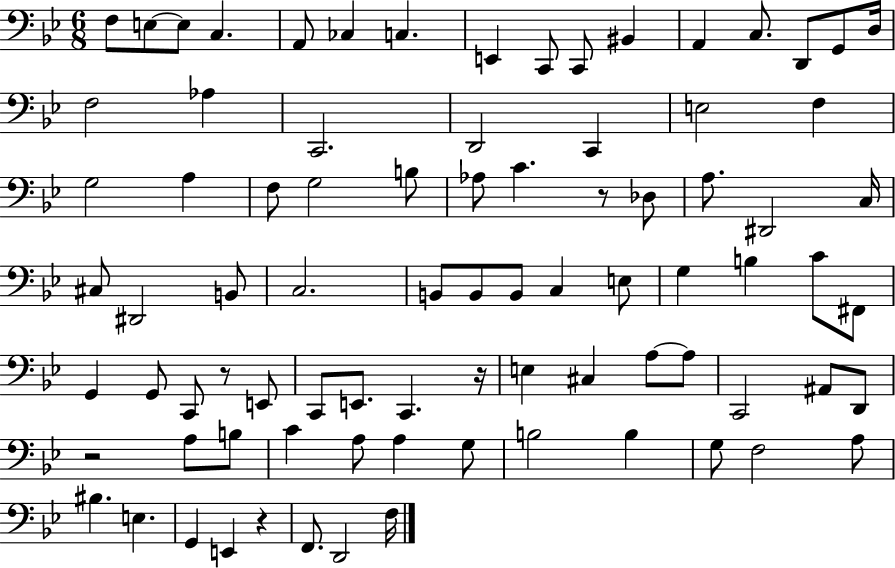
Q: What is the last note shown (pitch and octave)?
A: F3